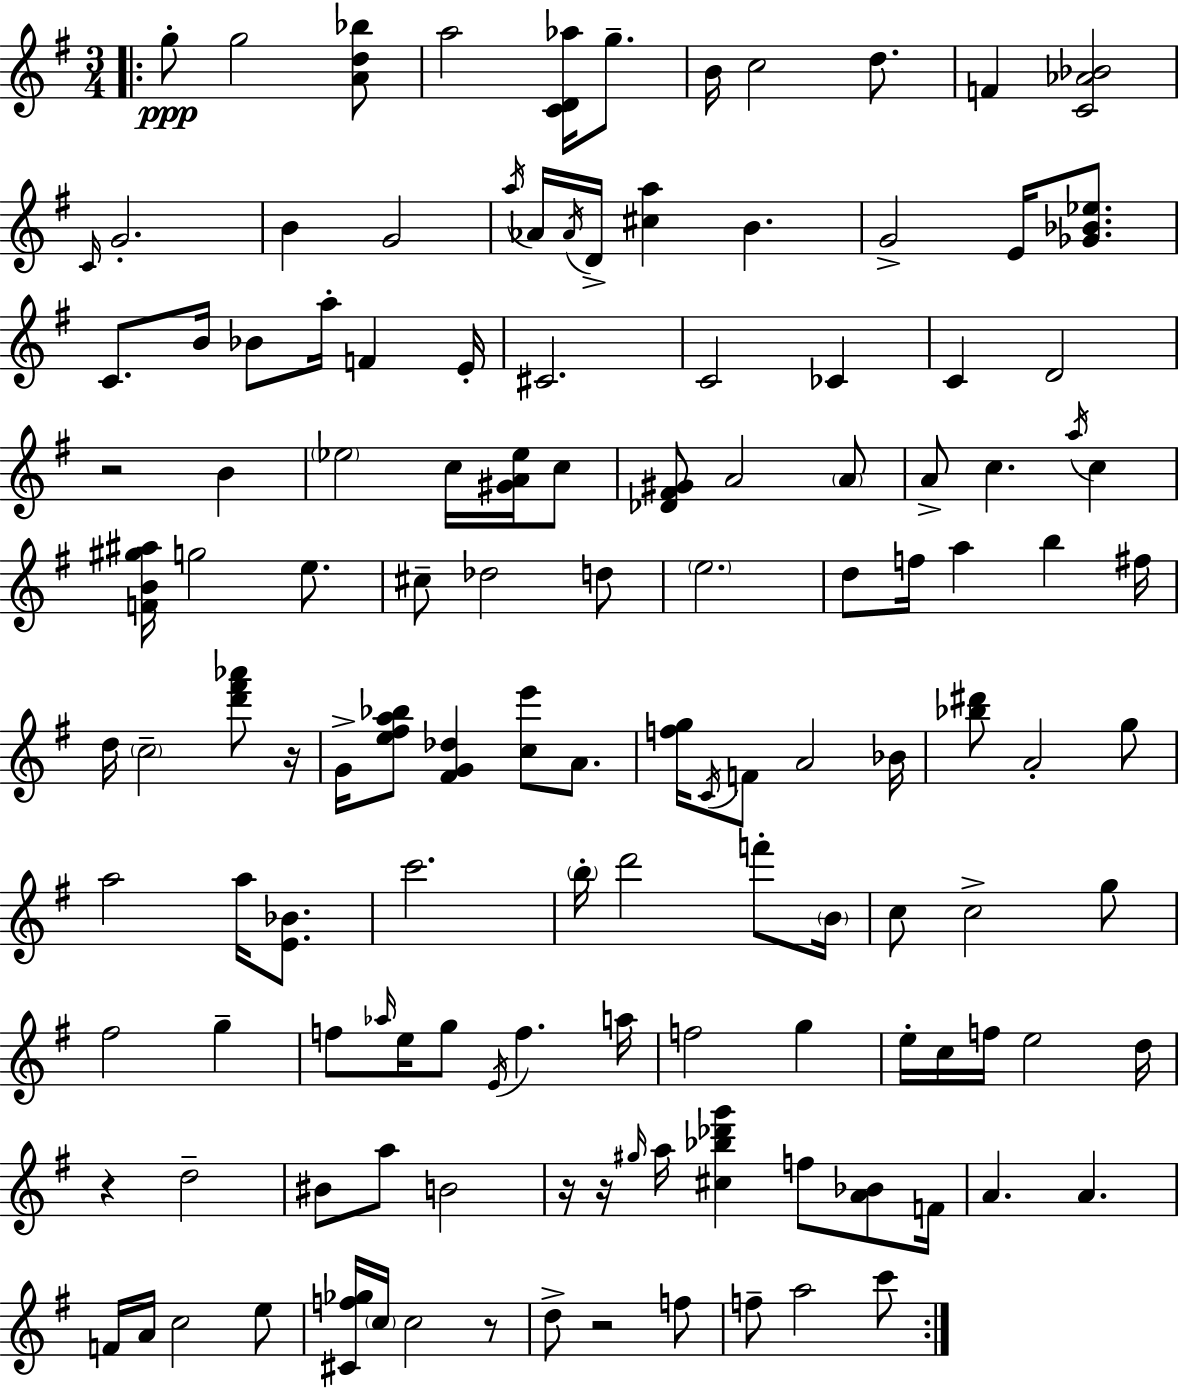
X:1
T:
M:3/4
L:1/8
K:Em
|: !ppp!.g g4 [Ad_b] | a4 [CD_a]/2 !tenuto!g3/2 | B/2 c4 d3/2 | =F2 [C_A_B]4 |
{C/2} .G6 | B2 G4 | {/a/2} _A/2 {/_A/2} !accent!D/2 [^c=a]2 B3 | !accent!G4 E/2 [_G_B_e]3/2 |
C3/2 B/2 _B .a/2 =F2 .E/2 | ^C6 | C4 _C2 | C2 D4 |
z4 B2 | _e4 c/2 [^GA_e]/2 c | [_DF^G] A4 A | !accent!A c3 {/a/2} c2 |
[=FB^g^a]/2 =g4 e3/2 | !tenuto!^c _d4 =d | e6 | d =f/2 a2 b2 ^f/2 |
d/2 !tenuto!c4 [d'f'_a'] z/2 | !accent!G/2 [efa_b] [FG_d]2 [ce'] A3/2 | [=fg]/2 {/C/2} =F A4 _B/2 | [_b^d'] .A4 g |
a4 a/2 [E_B]3/2 | c'6 | .b/2 d'4 .=f' B/2 | c !accent!c4 g |
f4 !tenuto!g2 | =f {_a/2} e/2 g {/E/2} =f3 =a/2 | =f4 g2 | .e/2 c/2 =f/2 e4 d/2 |
z2 !tenuto!d4 | ^B a =B4 | z/2 z/2 {^g/2} a/2 [^c_b_d'=g']2 =f [A_B] =F/2 | A3 A3 |
=F/2 A/2 c4 e | [^C=f_g]/2 =c/2 =c4 z | !accent!d z4 =f | !tenuto!=f a4 c' :|